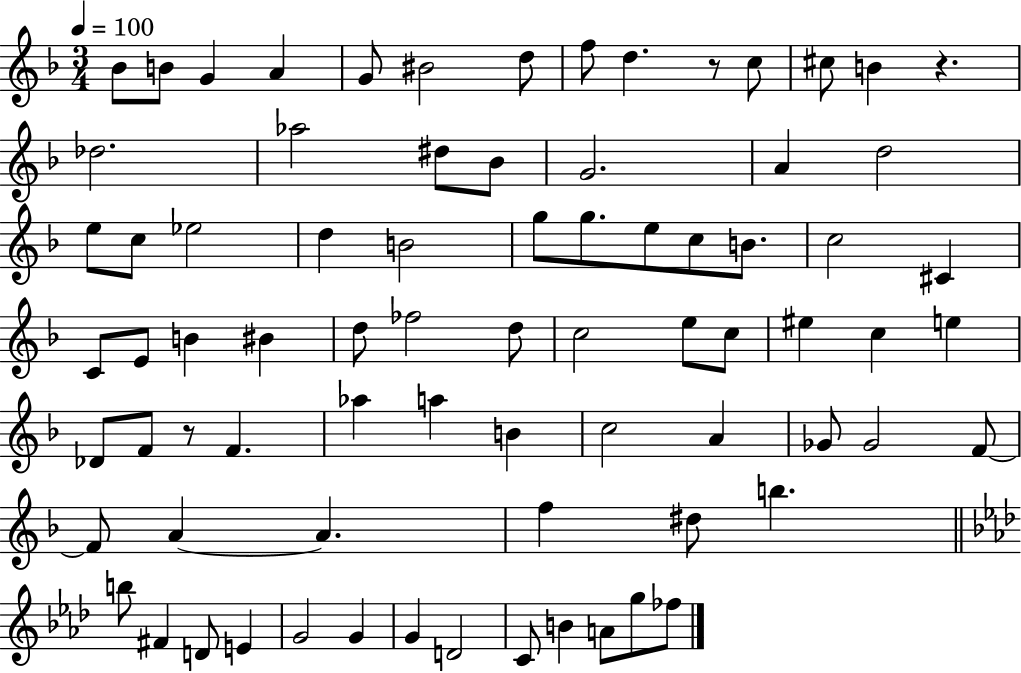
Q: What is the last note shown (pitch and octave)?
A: Fb5